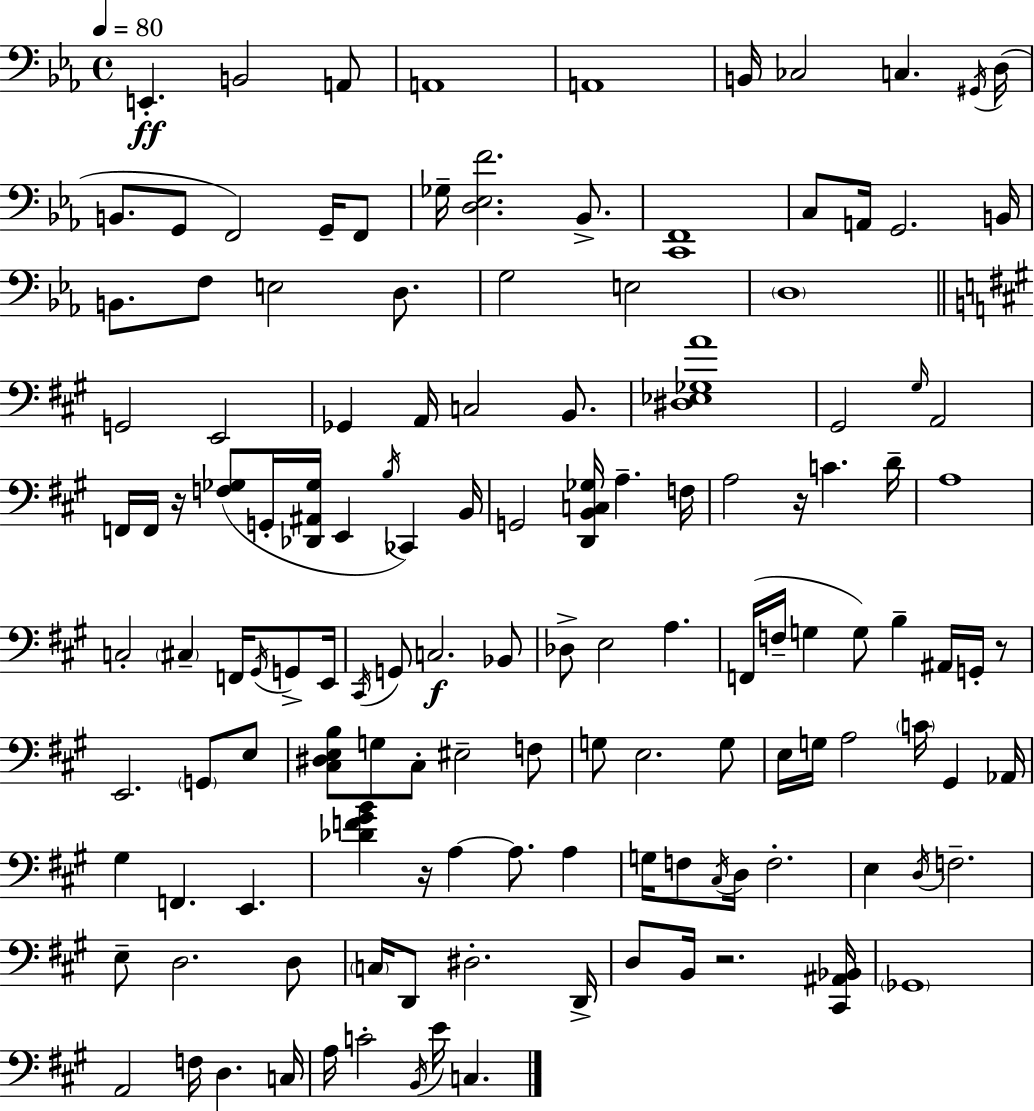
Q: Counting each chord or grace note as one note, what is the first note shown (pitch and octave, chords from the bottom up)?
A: E2